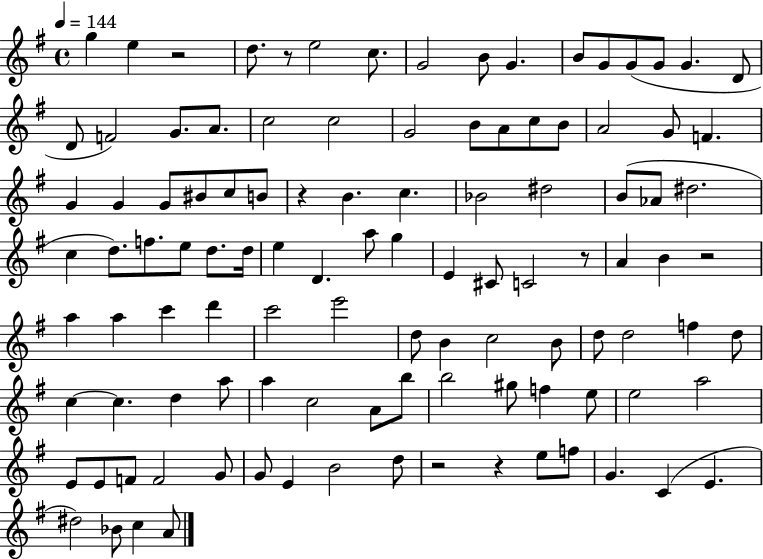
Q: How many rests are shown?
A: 7